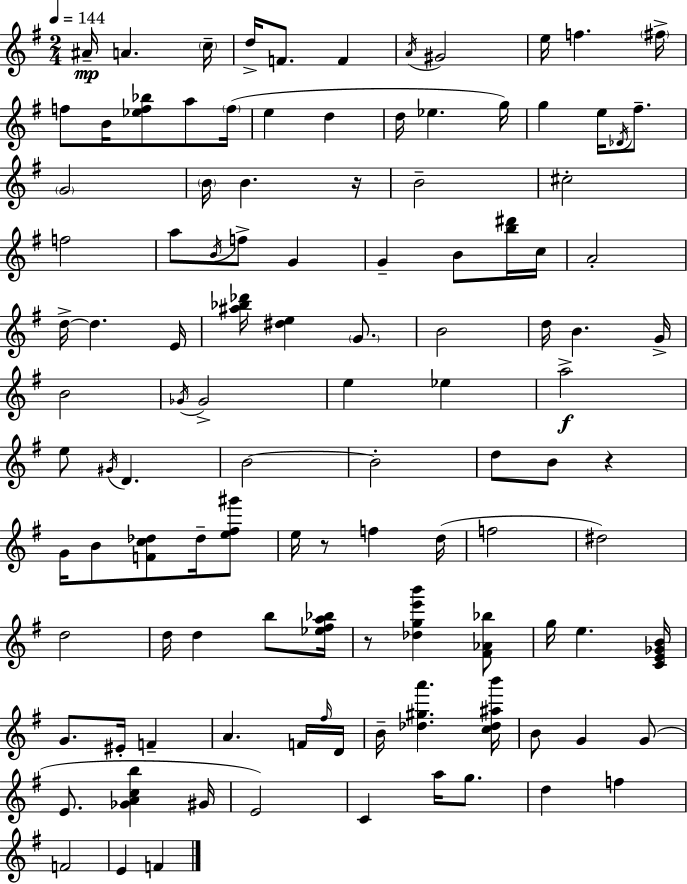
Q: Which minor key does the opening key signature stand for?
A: E minor